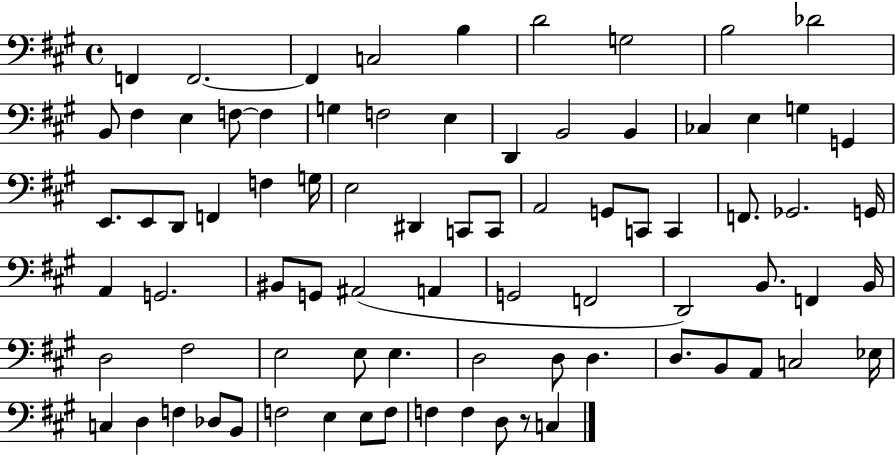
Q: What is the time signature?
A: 4/4